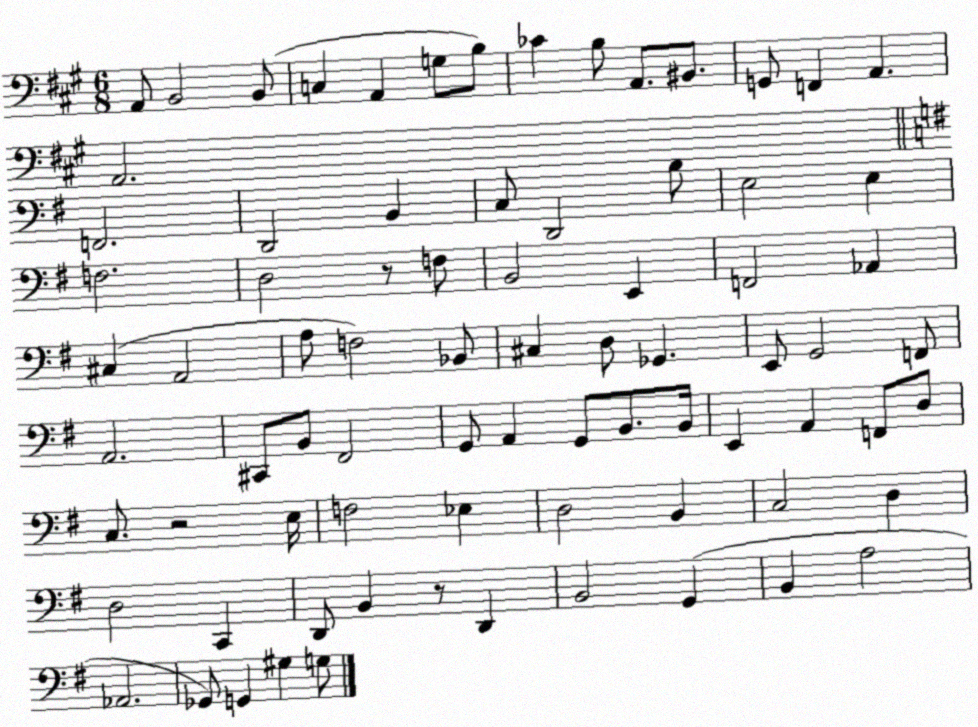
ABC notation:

X:1
T:
M:6/8
L:1/8
K:A clef=bass
A,, B,,4 (B,, | =C,2 A,,2 =G, B,) | _C2 B, A,,3/2 ^B,,3/2 | =G,, =F,,2 A,,3 |
A,,6 ||
K:G clef=bass
=F,,6 | D,,4 B,,2 | C, D,,4 B, | E,4 E,2 |
=F,6 | D,4 z =F, | B,,4 E,,2 | =F,,4 _A,,2 |
(^C,2 A,,4 | A, =F,4) _B,, | ^C,2 D, _G,,3 | E,, G,,4 =F,, |
A,,6 | ^C,, B,, F,,4 | G,, A,,2 G,, B,,3/2 B,,/2 | E,,2 A,,2 =F,, D, |
C,3/2 z4 E,/2 | =F,4 _E,2 | D,4 B,,2 | C,4 D,2 |
D,4 C,,2 | D,, B,,2 z D,,2 | B,,4 (G,,2 | B,,2 A,4 |
_A,,6 | _G,,) =G,,2 ^G,2 =G, |]